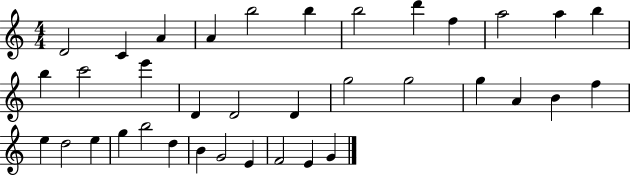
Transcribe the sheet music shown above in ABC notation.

X:1
T:
M:4/4
L:1/8
K:C
D4 C2 A2 | A2 b4 b2 | b4 d'2 f2 | a4 a2 b2 |
b2 c'4 e'2 | D2 D4 D2 | g4 g4 | g2 A2 B2 f2 |
e2 d4 e2 | g2 b4 d2 | B2 G4 E2 | F4 E2 G2 |]